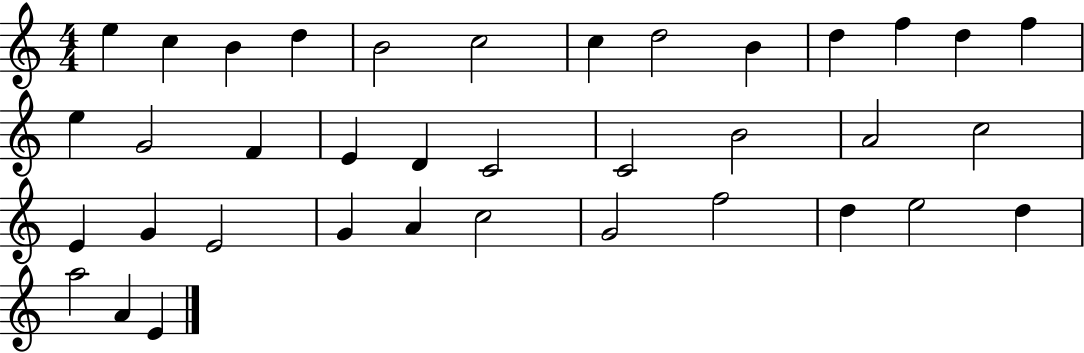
{
  \clef treble
  \numericTimeSignature
  \time 4/4
  \key c \major
  e''4 c''4 b'4 d''4 | b'2 c''2 | c''4 d''2 b'4 | d''4 f''4 d''4 f''4 | \break e''4 g'2 f'4 | e'4 d'4 c'2 | c'2 b'2 | a'2 c''2 | \break e'4 g'4 e'2 | g'4 a'4 c''2 | g'2 f''2 | d''4 e''2 d''4 | \break a''2 a'4 e'4 | \bar "|."
}